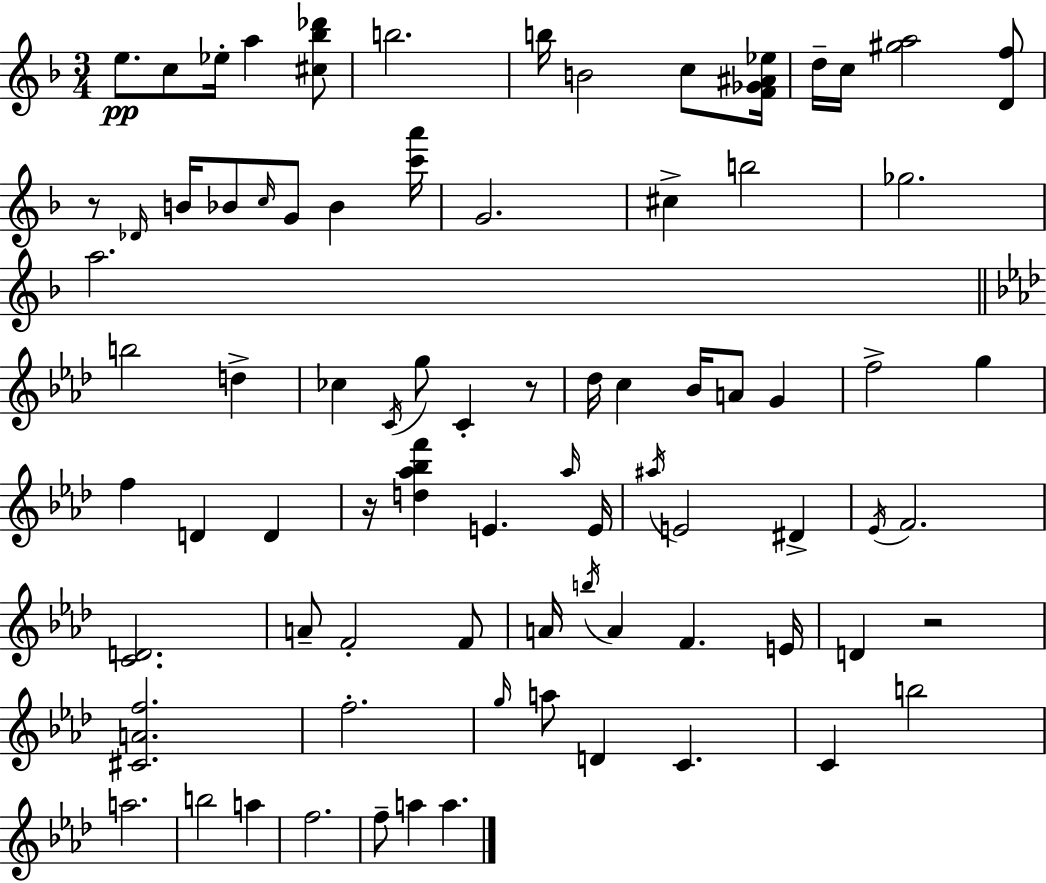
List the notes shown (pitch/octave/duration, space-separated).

E5/e. C5/e Eb5/s A5/q [C#5,Bb5,Db6]/e B5/h. B5/s B4/h C5/e [F4,Gb4,A#4,Eb5]/s D5/s C5/s [G#5,A5]/h [D4,F5]/e R/e {Db4/s} B4/s Bb4/e {C5/s} G4/e Bb4/q [C6,A6]/s G4/h. C#5/q B5/h Gb5/h. A5/h. B5/h D5/q Cb5/q {C4/s} G5/e C4/q R/e Db5/s C5/q Bb4/s A4/e G4/q F5/h G5/q F5/q D4/q D4/q R/s [D5,Ab5,Bb5,F6]/q E4/q. {Ab5/s} E4/s {A#5/s} E4/h D#4/q {Eb4/s} F4/h. [C4,D4]/h. A4/e F4/h F4/e A4/s {B5/s} A4/q F4/q. E4/s D4/q R/h [C#4,A4,F5]/h. F5/h. {G5/s} A5/e D4/q C4/q. C4/q B5/h A5/h. B5/h A5/q F5/h. F5/e A5/q A5/q.